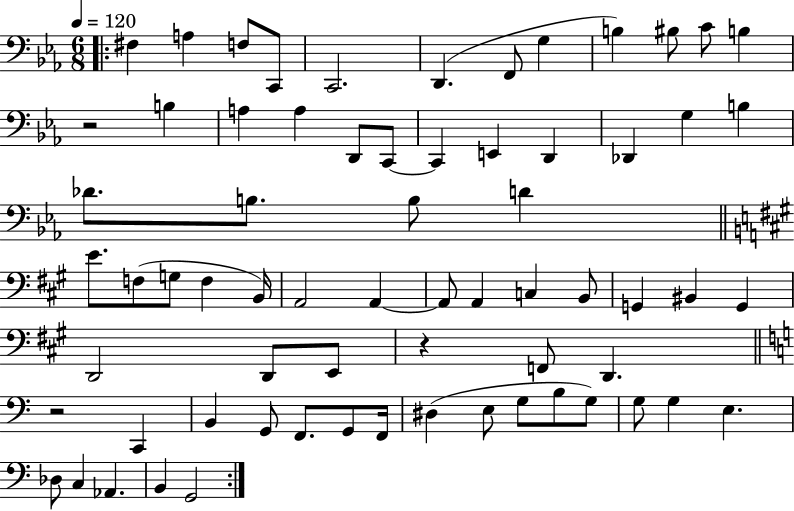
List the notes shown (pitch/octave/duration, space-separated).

F#3/q A3/q F3/e C2/e C2/h. D2/q. F2/e G3/q B3/q B#3/e C4/e B3/q R/h B3/q A3/q A3/q D2/e C2/e C2/q E2/q D2/q Db2/q G3/q B3/q Db4/e. B3/e. B3/e D4/q E4/e. F3/e G3/e F3/q B2/s A2/h A2/q A2/e A2/q C3/q B2/e G2/q B#2/q G2/q D2/h D2/e E2/e R/q F2/e D2/q. R/h C2/q B2/q G2/e F2/e. G2/e F2/s D#3/q E3/e G3/e B3/e G3/e G3/e G3/q E3/q. Db3/e C3/q Ab2/q. B2/q G2/h